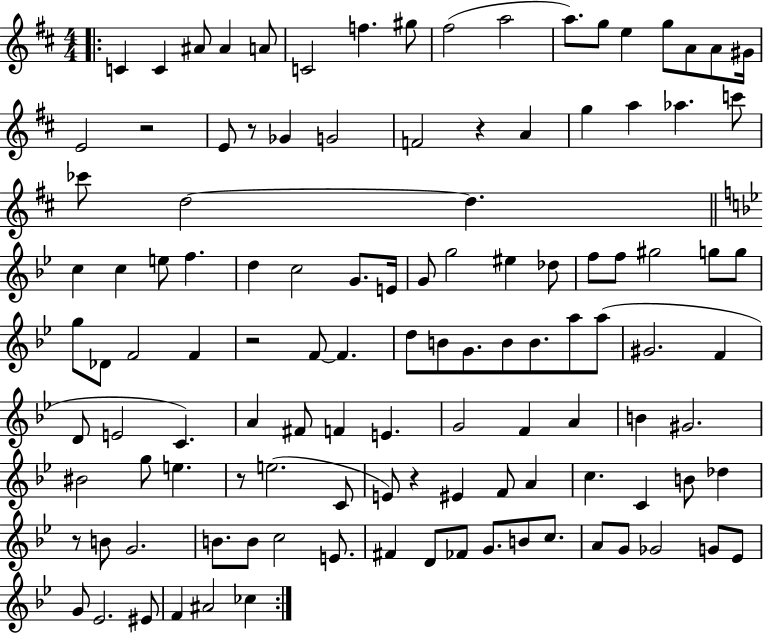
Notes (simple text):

C4/q C4/q A#4/e A#4/q A4/e C4/h F5/q. G#5/e F#5/h A5/h A5/e. G5/e E5/q G5/e A4/e A4/e G#4/s E4/h R/h E4/e R/e Gb4/q G4/h F4/h R/q A4/q G5/q A5/q Ab5/q. C6/e Cb6/e D5/h D5/q. C5/q C5/q E5/e F5/q. D5/q C5/h G4/e. E4/s G4/e G5/h E#5/q Db5/e F5/e F5/e G#5/h G5/e G5/e G5/e Db4/e F4/h F4/q R/h F4/e F4/q. D5/e B4/e G4/e. B4/e B4/e. A5/e A5/e G#4/h. F4/q D4/e E4/h C4/q. A4/q F#4/e F4/q E4/q. G4/h F4/q A4/q B4/q G#4/h. B#4/h G5/e E5/q. R/e E5/h. C4/e E4/e R/q E#4/q F4/e A4/q C5/q. C4/q B4/e Db5/q R/e B4/e G4/h. B4/e. B4/e C5/h E4/e. F#4/q D4/e Fb4/e G4/e. B4/e C5/e. A4/e G4/e Gb4/h G4/e Eb4/e G4/e Eb4/h. E#4/e F4/q A#4/h Cb5/q